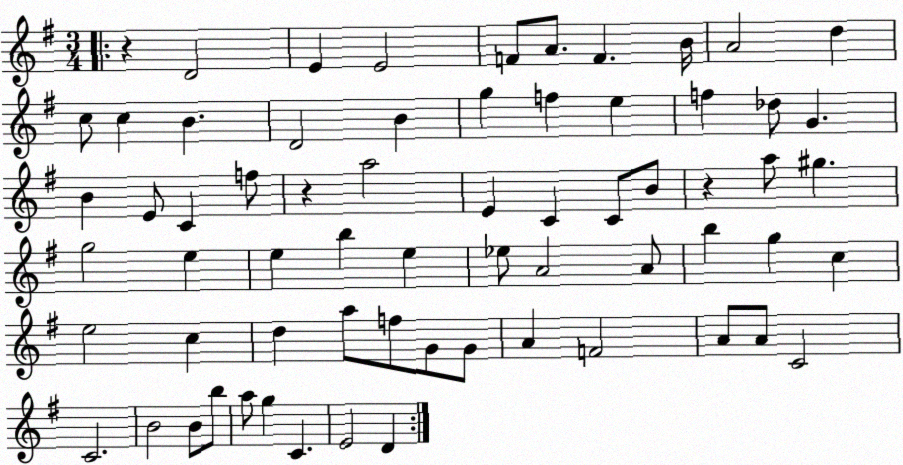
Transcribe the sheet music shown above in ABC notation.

X:1
T:
M:3/4
L:1/8
K:G
|: z2 D4 | E2 E4 | =F A3/2 =F3 B/2 | A4 d2 |
c c2 B3 | D4 B2 | g2 =f2 e2 | =f2 _d G3 |
B2 E C2 =f | z2 a4 | E2 C2 C B | z2 a ^g3 |
g4 e2 | e2 b2 e2 | _e A4 A | b2 g2 c2 |
e4 c2 | d2 a =f G G | A2 =F4 | A A C4 |
C6 | B4 B b | a g2 C3 | E4 D2 :|